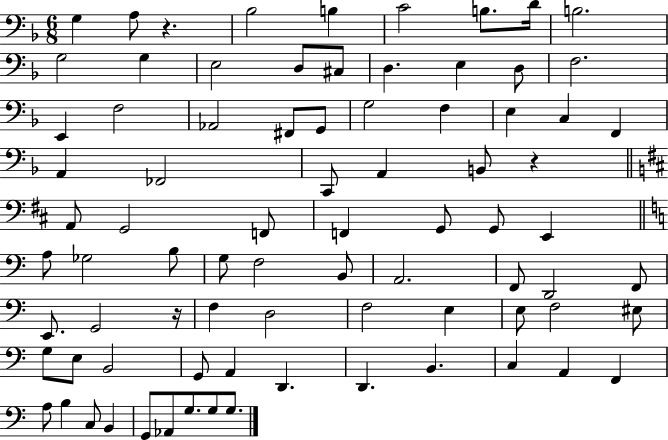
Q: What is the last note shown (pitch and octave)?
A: G3